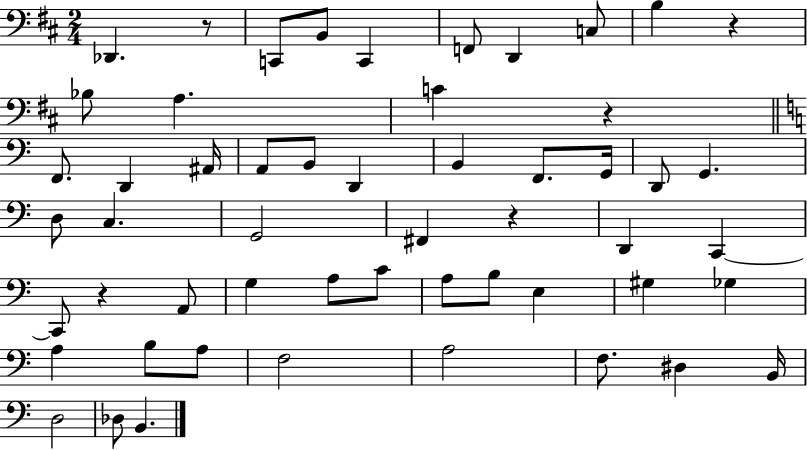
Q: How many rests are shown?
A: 5